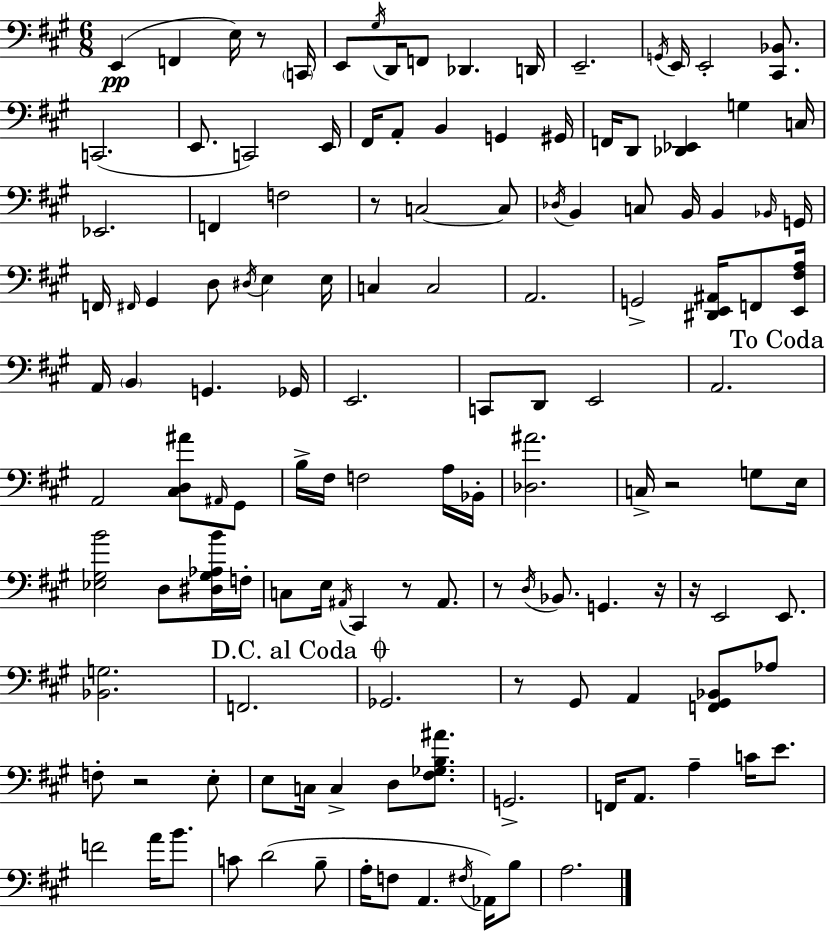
E2/q F2/q E3/s R/e C2/s E2/e {G#3/s} D2/s F2/e Db2/q. D2/s E2/h. {G2/s} E2/s E2/h [C#2,Bb2]/e. C2/h. E2/e. C2/h E2/s F#2/s A2/e B2/q G2/q G#2/s F2/s D2/e [Db2,Eb2]/q G3/q C3/s Eb2/h. F2/q F3/h R/e C3/h C3/e {Db3/s} B2/q C3/e B2/s B2/q {Bb2/s} G2/s F2/s {F#2/s} G#2/q D3/e {D#3/s} E3/q E3/s C3/q C3/h A2/h. G2/h [D#2,E2,A#2]/s F2/e [E2,F#3,A3]/s A2/s B2/q G2/q. Gb2/s E2/h. C2/e D2/e E2/h A2/h. A2/h [C#3,D3,A#4]/e {A#2/s} G#2/e B3/s F#3/s F3/h A3/s Bb2/s [Db3,A#4]/h. C3/s R/h G3/e E3/s [Eb3,G#3,B4]/h D3/e [D#3,G#3,Ab3,B4]/s F3/s C3/e E3/s {A#2/s} C#2/q R/e A#2/e. R/e {D3/s} Bb2/e. G2/q. R/s R/s E2/h E2/e. [Bb2,G3]/h. F2/h. Gb2/h. R/e G#2/e A2/q [F2,G#2,Bb2]/e Ab3/e F3/e R/h E3/e E3/e C3/s C3/q D3/e [F#3,Gb3,B3,A#4]/e. G2/h. F2/s A2/e. A3/q C4/s E4/e. F4/h A4/s B4/e. C4/e D4/h B3/e A3/s F3/e A2/q. {F#3/s} Ab2/s B3/e A3/h.